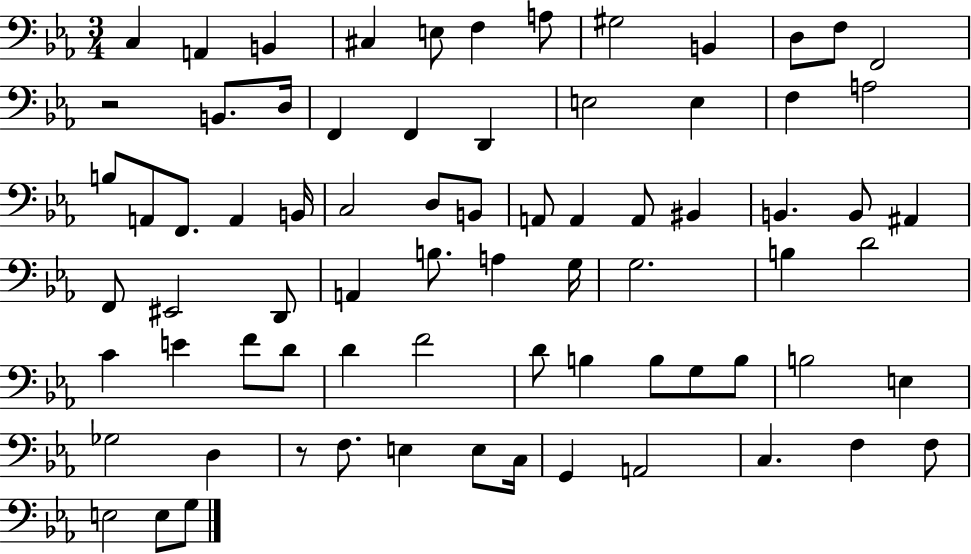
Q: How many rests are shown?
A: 2